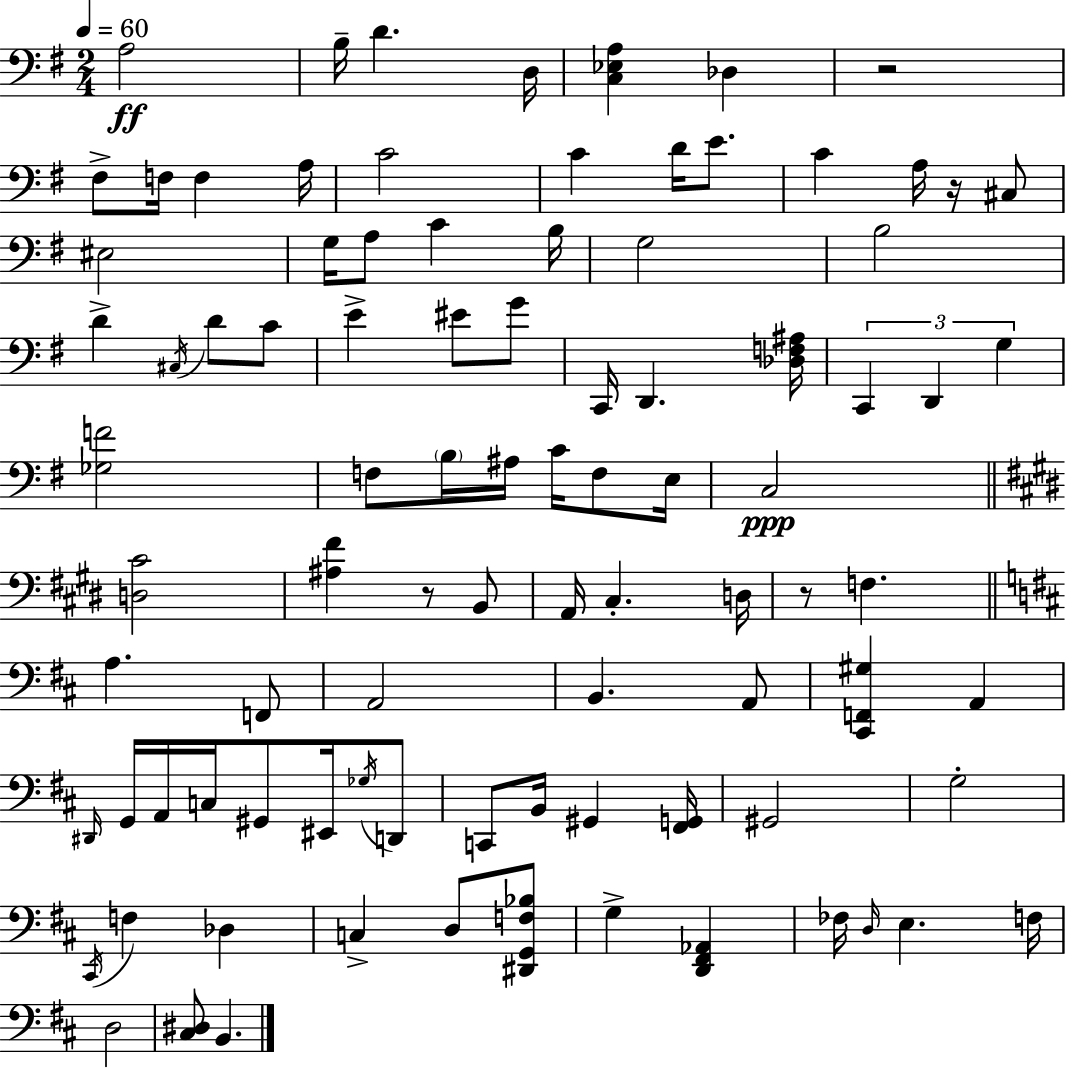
{
  \clef bass
  \numericTimeSignature
  \time 2/4
  \key e \minor
  \tempo 4 = 60
  a2\ff | b16-- d'4. d16 | <c ees a>4 des4 | r2 | \break fis8-> f16 f4 a16 | c'2 | c'4 d'16 e'8. | c'4 a16 r16 cis8 | \break eis2 | g16 a8 c'4 b16 | g2 | b2 | \break d'4-> \acciaccatura { cis16 } d'8 c'8 | e'4-> eis'8 g'8 | c,16 d,4. <des f ais>16 | \tuplet 3/2 { c,4 d,4 g4 } | \break <ges f'>2 | f8 \parenthesize b16 ais16 c'16 f8 e16 | c2\ppp | \bar "||" \break \key e \major <d cis'>2 | <ais fis'>4 r8 b,8 | a,16 cis4.-. d16 | r8 f4. | \break \bar "||" \break \key d \major a4. f,8 | a,2 | b,4. a,8 | <cis, f, gis>4 a,4 | \break \grace { dis,16 } g,16 a,16 c16 gis,8 eis,16 \acciaccatura { ges16 } d,8 | c,8 b,16 gis,4 <fis, g,>16 | gis,2 | g2-. | \break \acciaccatura { cis,16 } f4 des4 | c4-> d8 <dis, g, f bes>8 | g4-> <d, fis, aes,>4 | fes16 \grace { d16 } e4. f16 | \break d2 | <cis dis>8 b,4. | \bar "|."
}